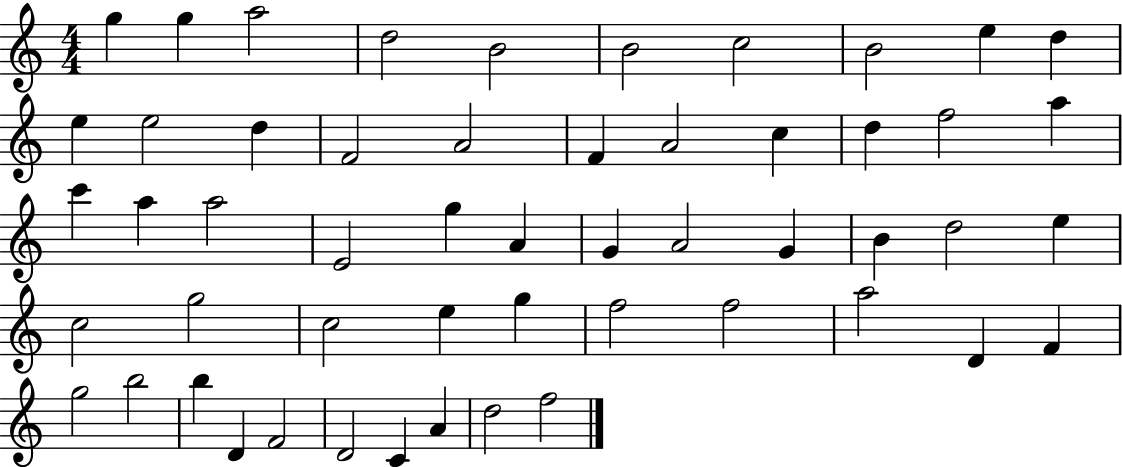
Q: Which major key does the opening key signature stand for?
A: C major